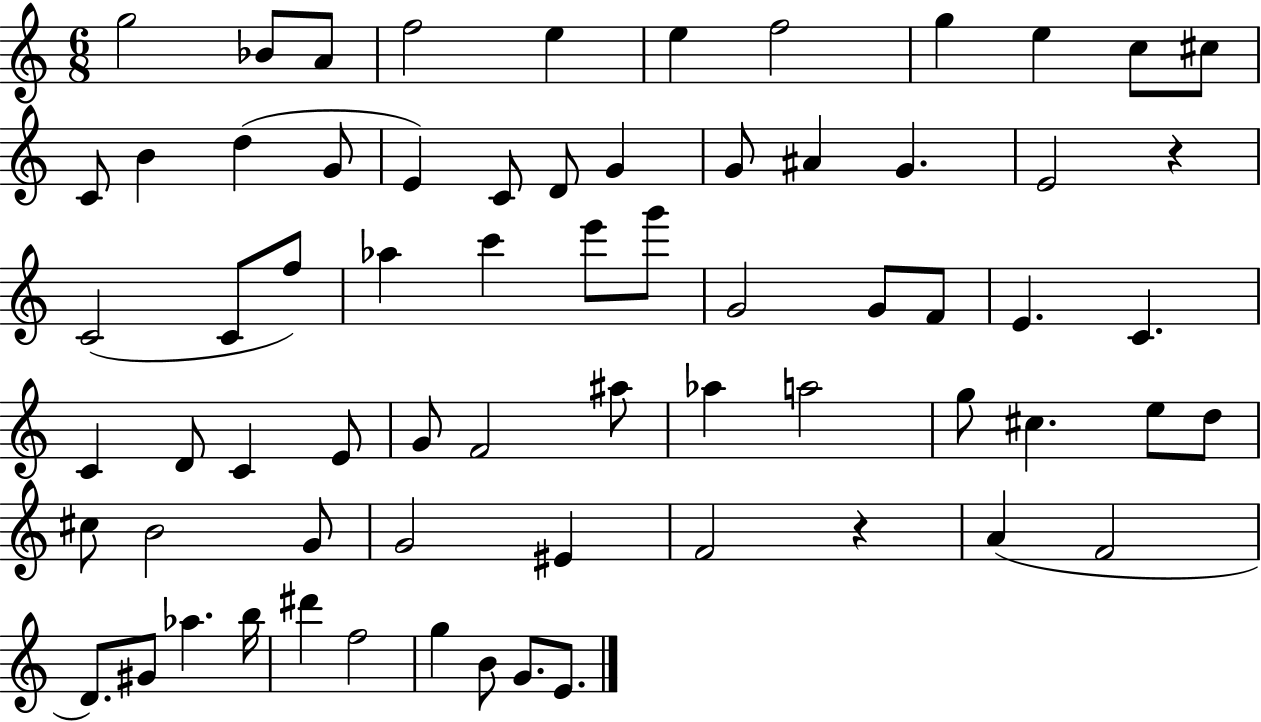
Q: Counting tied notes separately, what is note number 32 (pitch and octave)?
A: G4